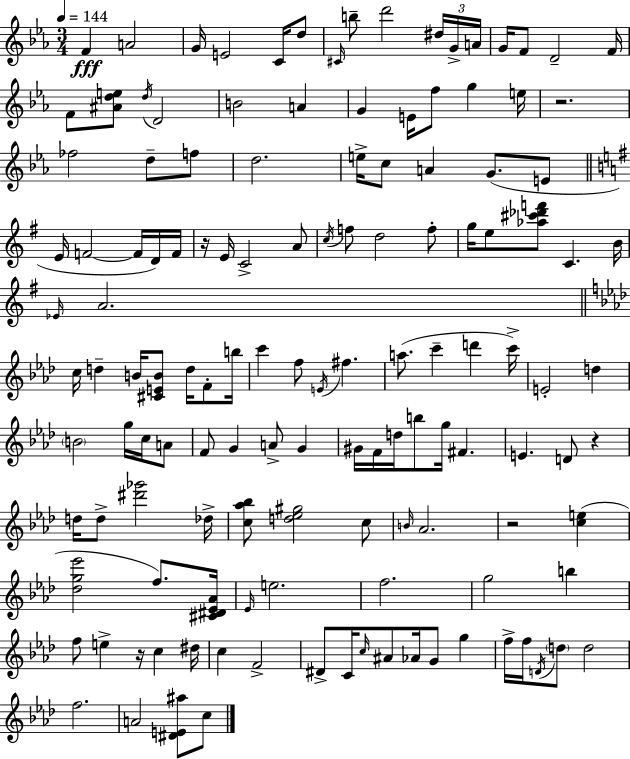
{
  \clef treble
  \numericTimeSignature
  \time 3/4
  \key c \minor
  \tempo 4 = 144
  f'4\fff a'2 | g'16 e'2 c'16 d''8 | \grace { cis'16 } b''8-- d'''2 \tuplet 3/2 { dis''16 g'16-> a'16 } | g'16 f'8 d'2-- f'16 | \break f'8 <ais' d'' e''>8 \acciaccatura { d''16 } d'2 | b'2 a'4 | g'4 e'16 f''8 g''4 e''16 | r2. | \break fes''2 d''8-- f''8 | d''2. | e''16-> c''8 a'4 g'8.( e'8 | \bar "||" \break \key e \minor e'16 f'2~ f'16 d'16) f'16 | r16 e'16 c'2-> a'8 | \acciaccatura { c''16 } f''8 d''2 f''8-. | g''16 e''8 <aes'' cis''' des''' f'''>8 c'4. b'16 | \break \grace { ees'16 } a'2. | \bar "||" \break \key f \minor c''16 d''4-- b'16 <cis' e' b'>8 d''16 f'8-. b''16 | c'''4 f''8 \acciaccatura { e'16 } fis''4. | a''8.( c'''4-- d'''4 c'''16->) | e'2-. d''4 | \break \parenthesize b'2 g''16 c''16 a'8 | f'8 g'4 a'8-> g'4 | gis'16 f'16 d''16 b''8 g''16 fis'4. | e'4. d'8 r4 | \break d''16 d''8-> <dis''' ges'''>2 des''16-> | <c'' aes'' bes''>8 <d'' ees'' gis''>2 c''8 | \grace { b'16 } aes'2. | r2 <c'' e''>4( | \break <des'' g'' ees'''>2 f''8.) <cis' dis' ees' aes'>16 | \grace { ees'16 } e''2. | f''2. | g''2 b''4 | \break f''8 e''4-> r16 c''4 dis''16 | c''4 f'2-> | dis'8-> c'16 \grace { c''16 } ais'8 aes'16 g'8 g''4 | f''16-> f''16 \acciaccatura { d'16 } \parenthesize d''8 d''2 | \break f''2. | a'2 <dis' e' ais''>8 c''8 | \bar "|."
}